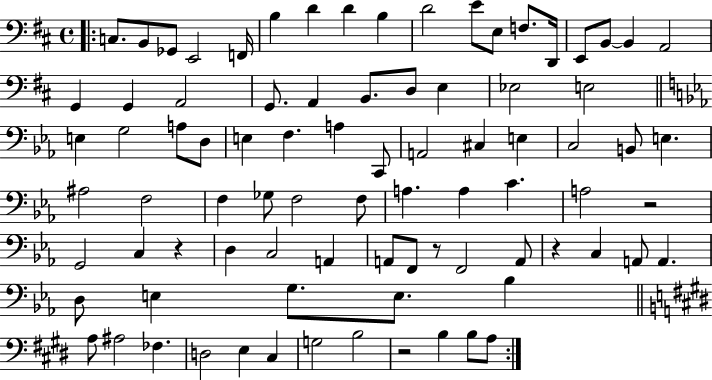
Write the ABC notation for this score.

X:1
T:
M:C
L:1/8
K:D clef=bass
|: =C,3/2 B,, _G,, E,,4 =F,,/2 | B,2 D2 D2 B,2 | D4 E E, =F,3/2 D,,/2 | E,, B,,- B,,2 A,,4 |
G,,2 G,,2 A,,4 | G,,3/2 A,,2 B,,3/2 D, E,2 | _E,4 =E,4 ||
K:Cm clef=bass
=E,2 G,4 =A, D, | =E,2 F,3 =A,2 C,, | =A,,4 ^C,2 =E,2 | C,4 =B,, =E,3 |
^A,4 F,4 | F,2 _G, F,4 F, | =A,3 =A,2 C3 | =A,4 z4 |
G,,4 C,2 z2 | D,2 C,4 =A,,2 | =A,, F,, z F,,4 =A,, | z2 C,2 =A,, =A,,3 |
D, =E,2 G,3/2 =E,3/2 B,2 ||
K:E clef=bass
A, ^A,4 _F,3 | =D,4 E,2 C,2 | =G,4 B,4 | z4 B,2 B, A, :|